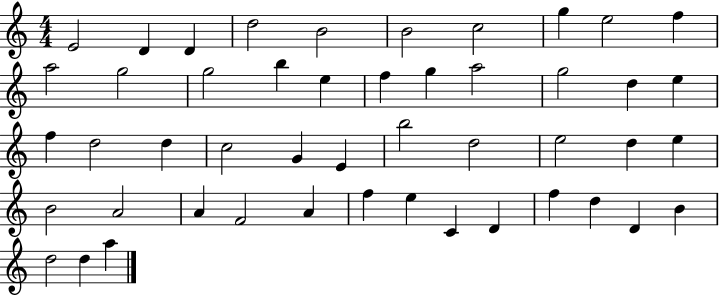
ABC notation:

X:1
T:
M:4/4
L:1/8
K:C
E4 D2 D2 | d4 B4 | B4 c4 | g2 e4 f2 |
a4 g4 | g4 b2 e2 | f2 g2 a4 | g4 d2 e2 |
f2 d4 d2 | c4 G2 E2 | b4 d4 | e4 d2 e2 |
B4 A4 | A2 F4 A2 | f2 e2 C2 D2 | f2 d2 D2 B2 |
d4 d2 a2 |]